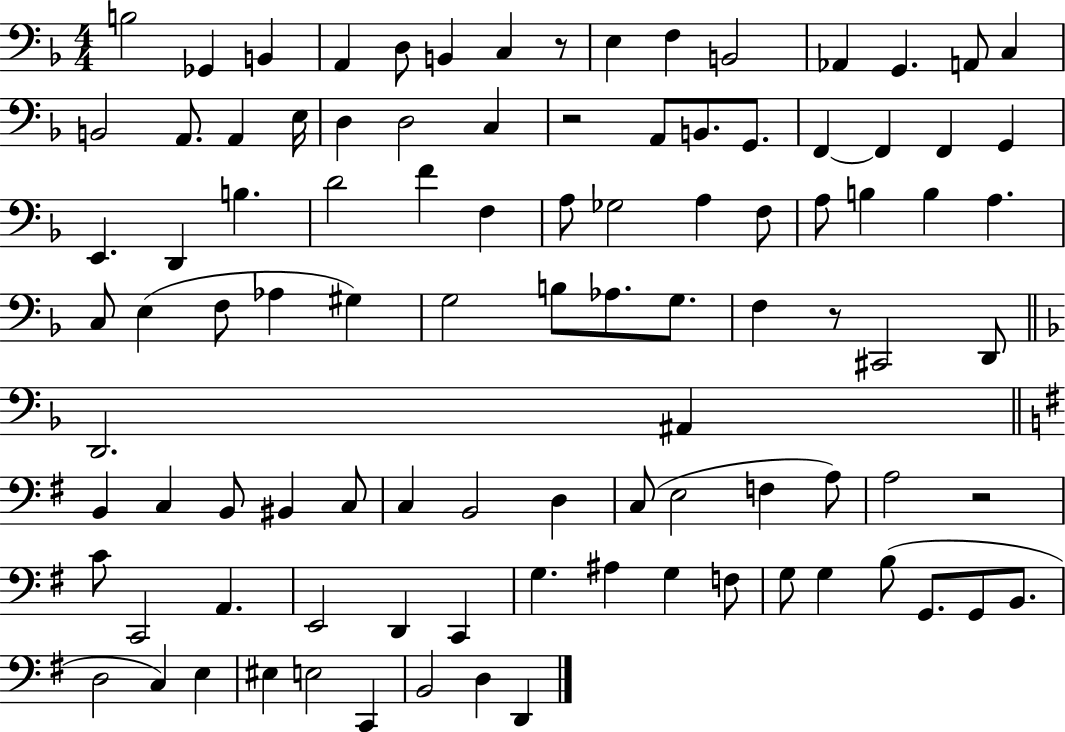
{
  \clef bass
  \numericTimeSignature
  \time 4/4
  \key f \major
  b2 ges,4 b,4 | a,4 d8 b,4 c4 r8 | e4 f4 b,2 | aes,4 g,4. a,8 c4 | \break b,2 a,8. a,4 e16 | d4 d2 c4 | r2 a,8 b,8. g,8. | f,4~ f,4 f,4 g,4 | \break e,4. d,4 b4. | d'2 f'4 f4 | a8 ges2 a4 f8 | a8 b4 b4 a4. | \break c8 e4( f8 aes4 gis4) | g2 b8 aes8. g8. | f4 r8 cis,2 d,8 | \bar "||" \break \key f \major d,2. ais,4 | \bar "||" \break \key e \minor b,4 c4 b,8 bis,4 c8 | c4 b,2 d4 | c8( e2 f4 a8) | a2 r2 | \break c'8 c,2 a,4. | e,2 d,4 c,4 | g4. ais4 g4 f8 | g8 g4 b8( g,8. g,8 b,8. | \break d2 c4) e4 | eis4 e2 c,4 | b,2 d4 d,4 | \bar "|."
}